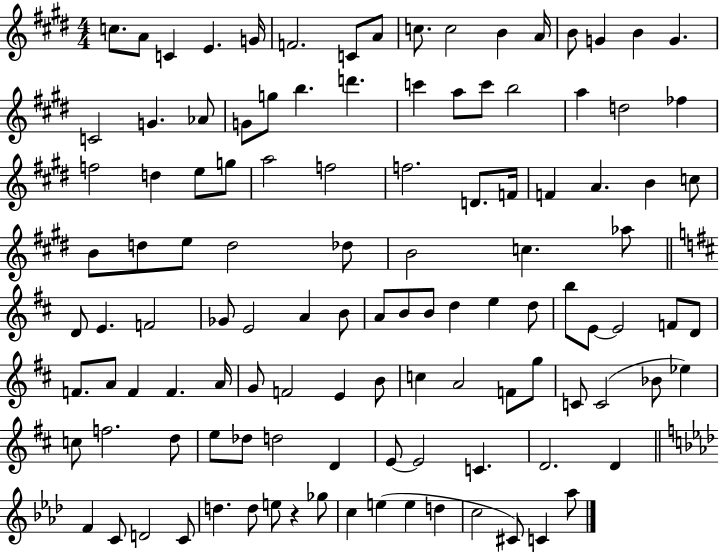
C5/e. A4/e C4/q E4/q. G4/s F4/h. C4/e A4/e C5/e. C5/h B4/q A4/s B4/e G4/q B4/q G4/q. C4/h G4/q. Ab4/e G4/e G5/e B5/q. D6/q. C6/q A5/e C6/e B5/h A5/q D5/h Fb5/q F5/h D5/q E5/e G5/e A5/h F5/h F5/h. D4/e. F4/s F4/q A4/q. B4/q C5/e B4/e D5/e E5/e D5/h Db5/e B4/h C5/q. Ab5/e D4/e E4/q. F4/h Gb4/e E4/h A4/q B4/e A4/e B4/e B4/e D5/q E5/q D5/e B5/e E4/e E4/h F4/e D4/e F4/e. A4/e F4/q F4/q. A4/s G4/e F4/h E4/q B4/e C5/q A4/h F4/e G5/e C4/e C4/h Bb4/e Eb5/q C5/e F5/h. D5/e E5/e Db5/e D5/h D4/q E4/e E4/h C4/q. D4/h. D4/q F4/q C4/e D4/h C4/e D5/q. D5/e E5/e R/q Gb5/e C5/q E5/q E5/q D5/q C5/h C#4/e C4/q Ab5/e